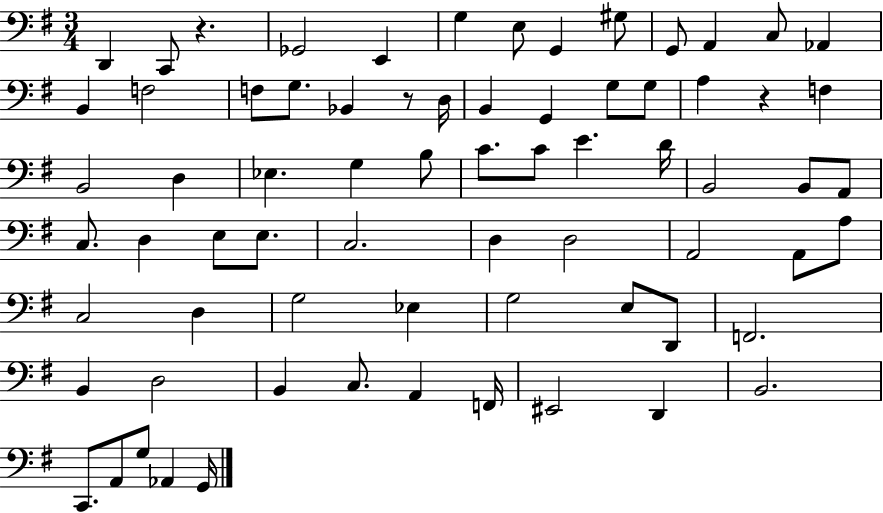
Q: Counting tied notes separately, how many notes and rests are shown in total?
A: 71